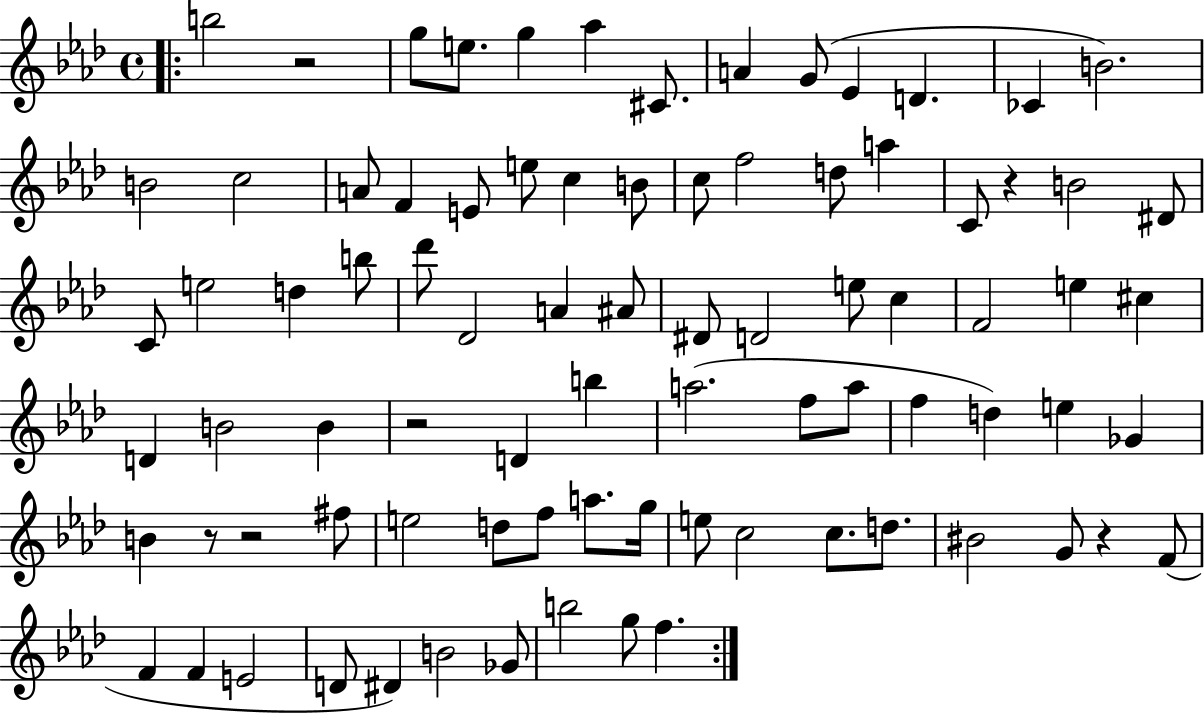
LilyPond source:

{
  \clef treble
  \time 4/4
  \defaultTimeSignature
  \key aes \major
  \repeat volta 2 { \bar ".|:" b''2 r2 | g''8 e''8. g''4 aes''4 cis'8. | a'4 g'8( ees'4 d'4. | ces'4 b'2.) | \break b'2 c''2 | a'8 f'4 e'8 e''8 c''4 b'8 | c''8 f''2 d''8 a''4 | c'8 r4 b'2 dis'8 | \break c'8 e''2 d''4 b''8 | des'''8 des'2 a'4 ais'8 | dis'8 d'2 e''8 c''4 | f'2 e''4 cis''4 | \break d'4 b'2 b'4 | r2 d'4 b''4 | a''2.( f''8 a''8 | f''4 d''4) e''4 ges'4 | \break b'4 r8 r2 fis''8 | e''2 d''8 f''8 a''8. g''16 | e''8 c''2 c''8. d''8. | bis'2 g'8 r4 f'8( | \break f'4 f'4 e'2 | d'8 dis'4) b'2 ges'8 | b''2 g''8 f''4. | }
}